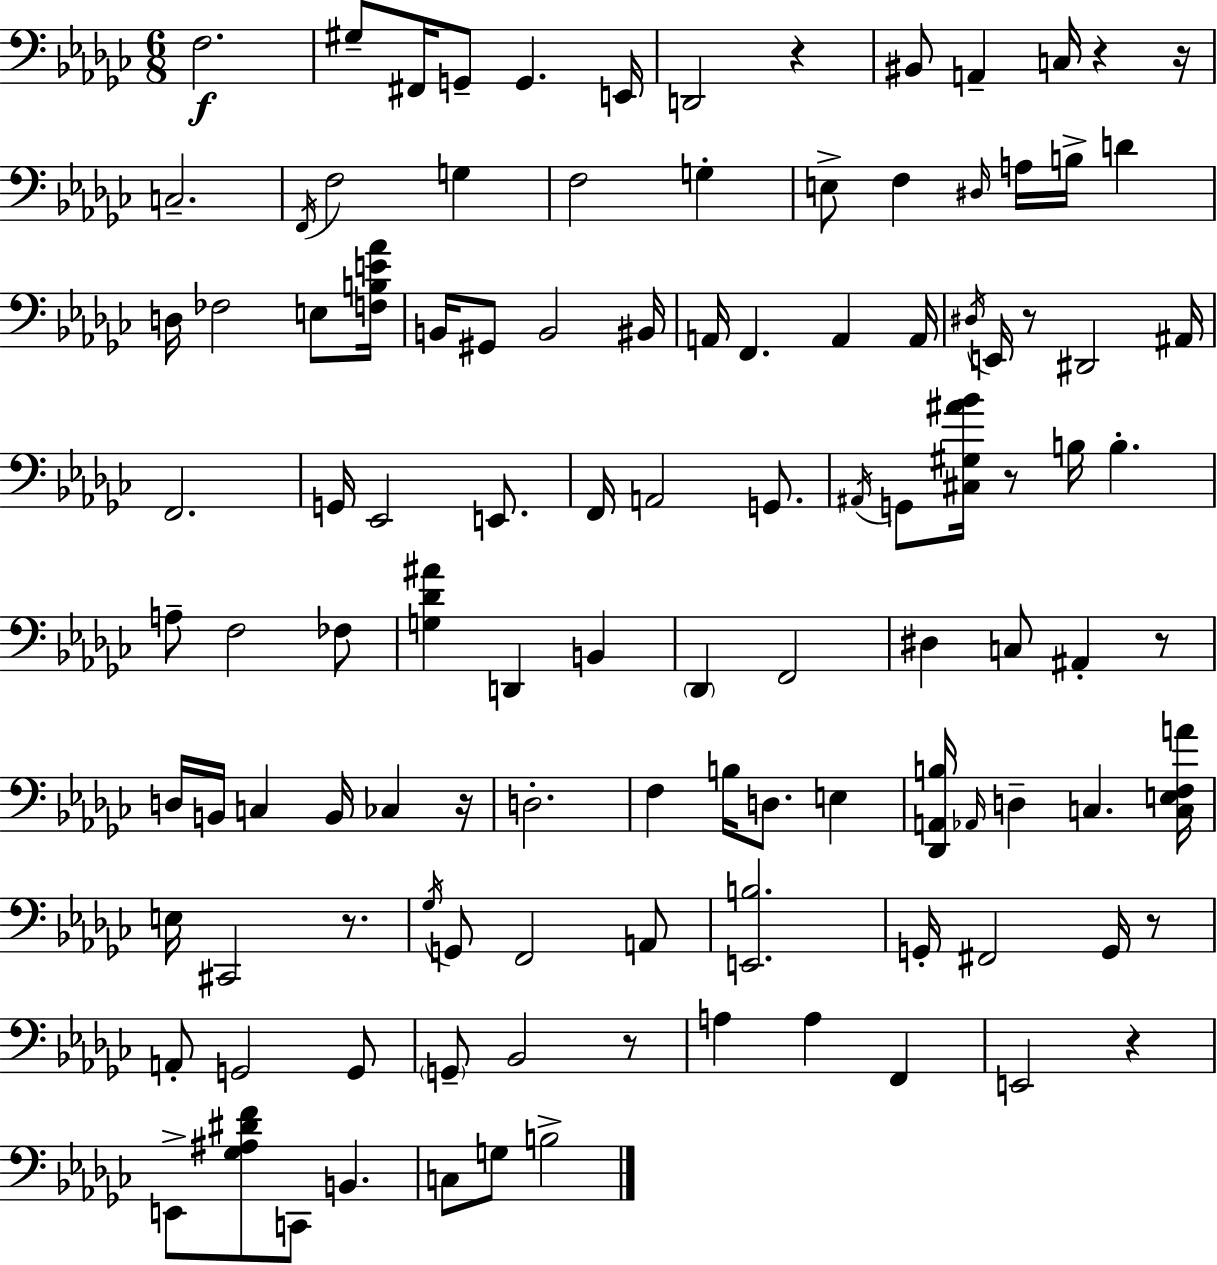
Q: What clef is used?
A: bass